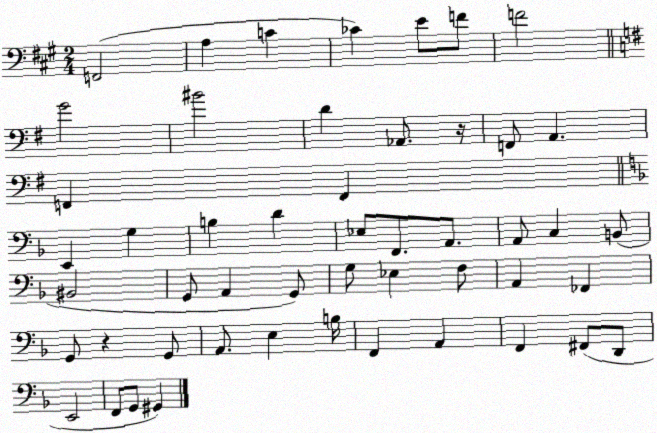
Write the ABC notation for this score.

X:1
T:
M:2/4
L:1/8
K:A clef=bass
(=F,,4 | A,2 =C2 | _C2) E =F | =F4 ||
K:Em clef=bass
G4 | ^B4 | D2 _A,,3/2 z/2 | =F,, A,,3 |
=F,,2 =F,,2 ||
K:F clef=bass
E,,2 G,2 | =B,2 D2 | _E, F,,3/2 A,,3/2 | A,, C,2 (=B,, |
^B,,4 | G,, A,,2 G,,) | G, _E,2 F, | A,,2 _F,,2 |
G,, z2 G,, | A,,3/2 E,2 =B,/2 | F,,2 A,,2 | F,,2 (^F,, D,, |
E,,4 | F,, G,, ^G,,2) |]